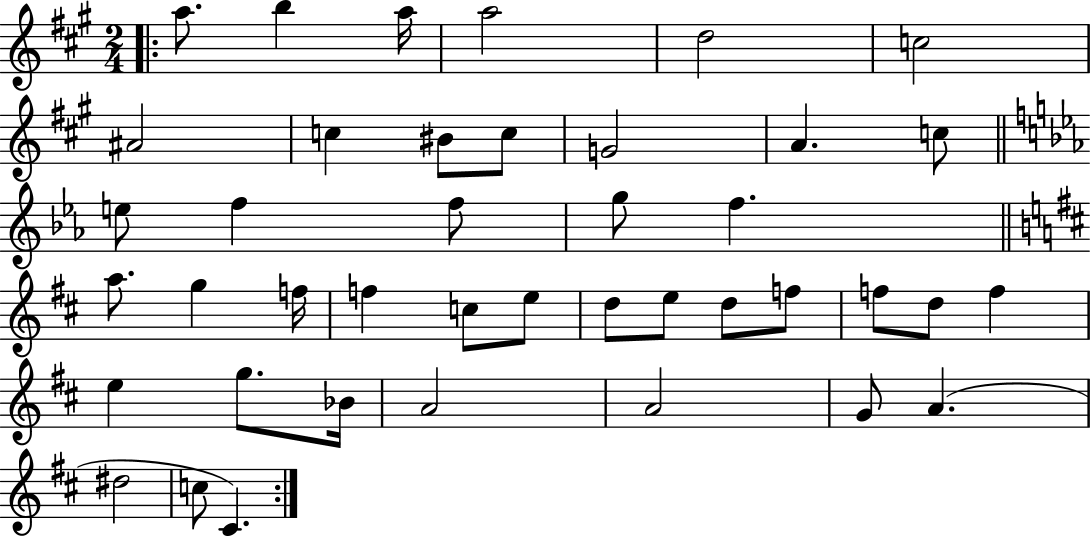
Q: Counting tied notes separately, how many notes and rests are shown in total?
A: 41